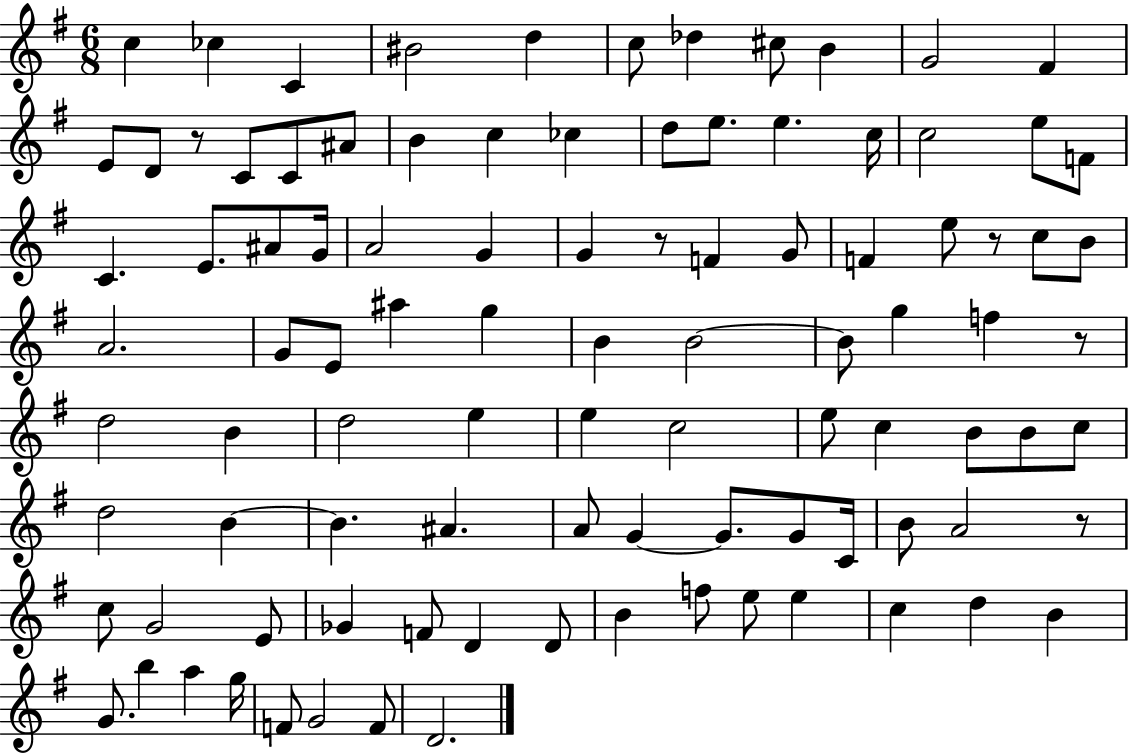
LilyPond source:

{
  \clef treble
  \numericTimeSignature
  \time 6/8
  \key g \major
  c''4 ces''4 c'4 | bis'2 d''4 | c''8 des''4 cis''8 b'4 | g'2 fis'4 | \break e'8 d'8 r8 c'8 c'8 ais'8 | b'4 c''4 ces''4 | d''8 e''8. e''4. c''16 | c''2 e''8 f'8 | \break c'4. e'8. ais'8 g'16 | a'2 g'4 | g'4 r8 f'4 g'8 | f'4 e''8 r8 c''8 b'8 | \break a'2. | g'8 e'8 ais''4 g''4 | b'4 b'2~ | b'8 g''4 f''4 r8 | \break d''2 b'4 | d''2 e''4 | e''4 c''2 | e''8 c''4 b'8 b'8 c''8 | \break d''2 b'4~ | b'4. ais'4. | a'8 g'4~ g'8. g'8 c'16 | b'8 a'2 r8 | \break c''8 g'2 e'8 | ges'4 f'8 d'4 d'8 | b'4 f''8 e''8 e''4 | c''4 d''4 b'4 | \break g'8. b''4 a''4 g''16 | f'8 g'2 f'8 | d'2. | \bar "|."
}